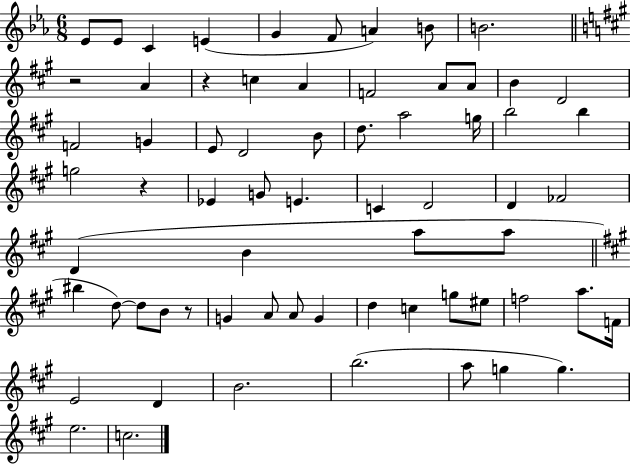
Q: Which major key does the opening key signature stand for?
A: Eb major